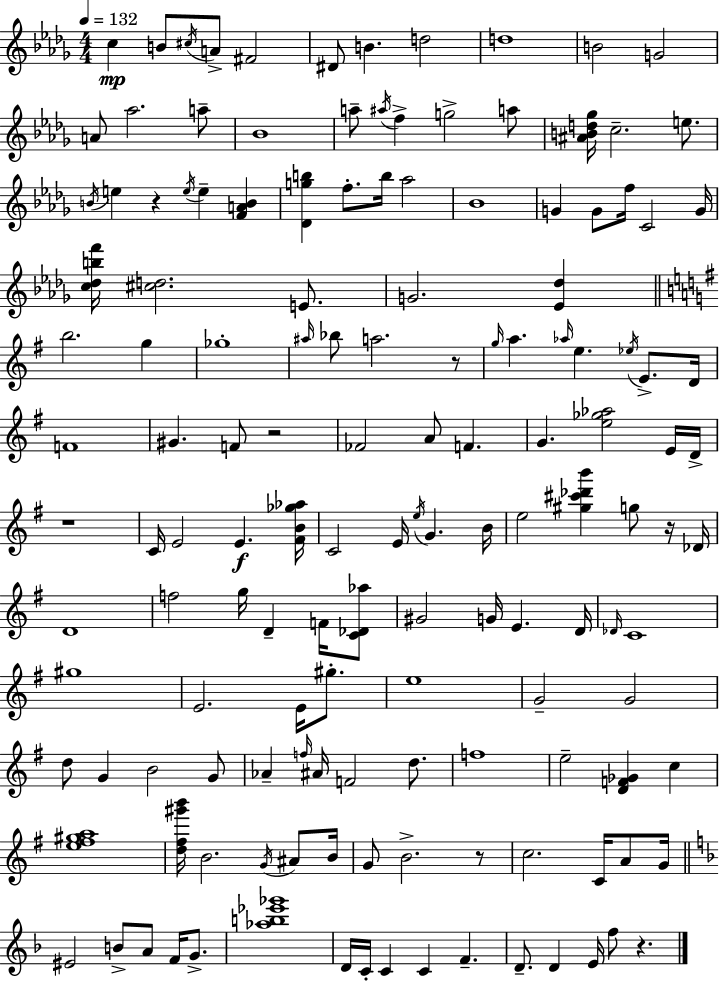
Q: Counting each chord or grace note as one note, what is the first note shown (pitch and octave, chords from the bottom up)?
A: C5